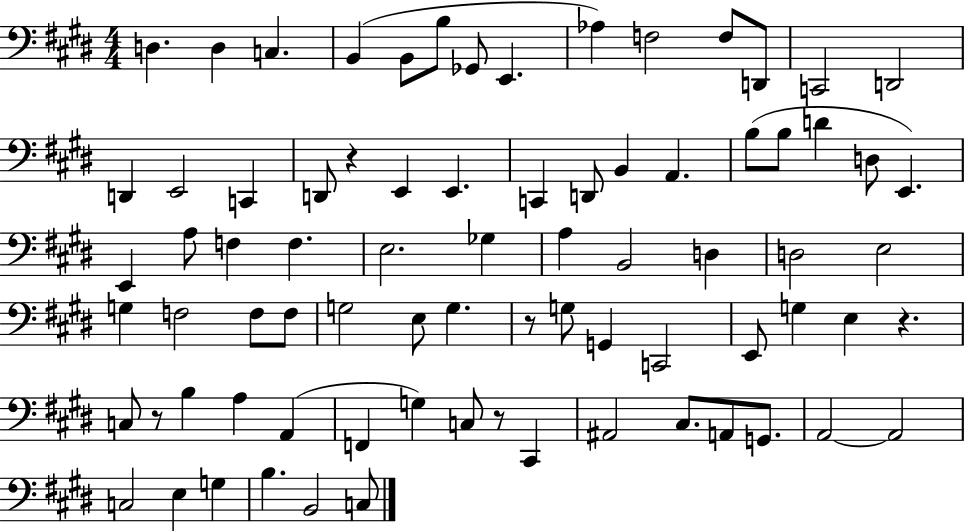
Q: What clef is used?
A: bass